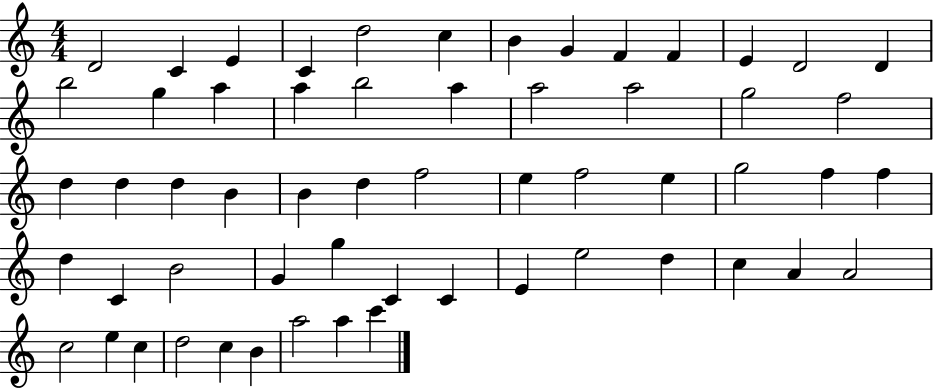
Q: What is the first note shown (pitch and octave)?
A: D4